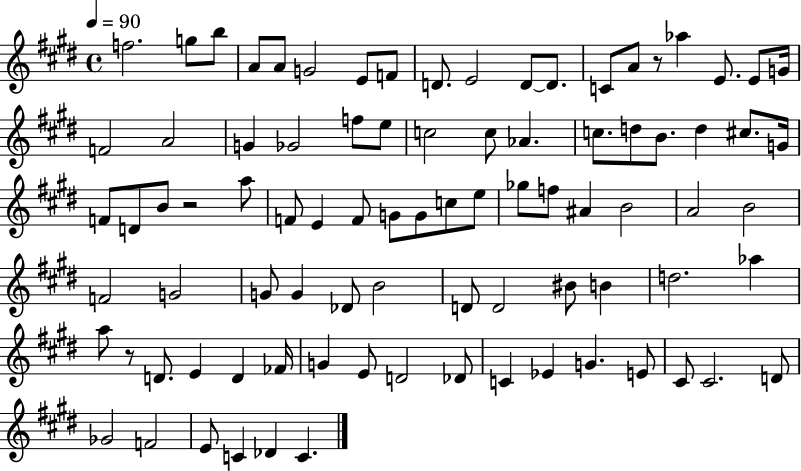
{
  \clef treble
  \time 4/4
  \defaultTimeSignature
  \key e \major
  \tempo 4 = 90
  f''2. g''8 b''8 | a'8 a'8 g'2 e'8 f'8 | d'8. e'2 d'8~ d'8. | c'8 a'8 r8 aes''4 e'8. e'8 g'16 | \break f'2 a'2 | g'4 ges'2 f''8 e''8 | c''2 c''8 aes'4. | c''8. d''8 b'8. d''4 cis''8. g'16 | \break f'8 d'8 b'8 r2 a''8 | f'8 e'4 f'8 g'8 g'8 c''8 e''8 | ges''8 f''8 ais'4 b'2 | a'2 b'2 | \break f'2 g'2 | g'8 g'4 des'8 b'2 | d'8 d'2 bis'8 b'4 | d''2. aes''4 | \break a''8 r8 d'8. e'4 d'4 fes'16 | g'4 e'8 d'2 des'8 | c'4 ees'4 g'4. e'8 | cis'8 cis'2. d'8 | \break ges'2 f'2 | e'8 c'4 des'4 c'4. | \bar "|."
}